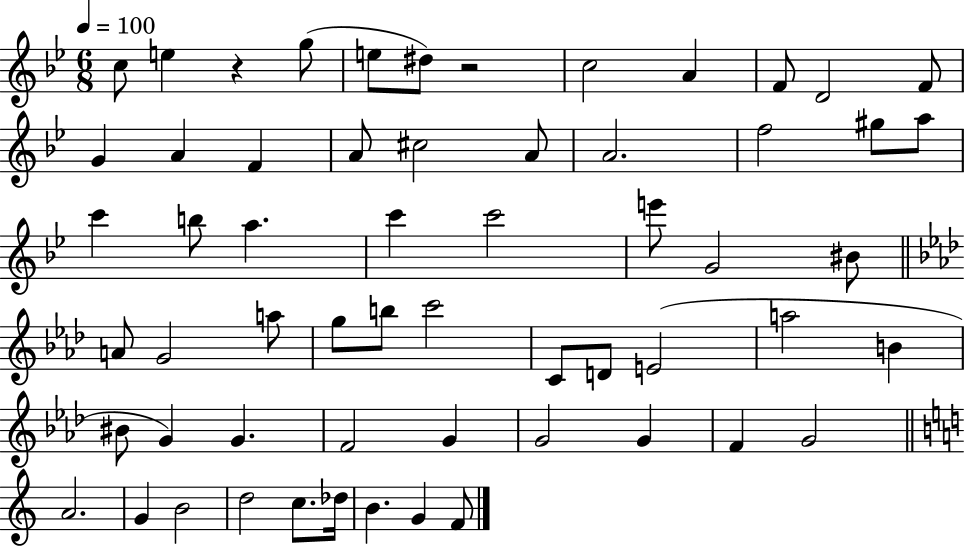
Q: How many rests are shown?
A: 2